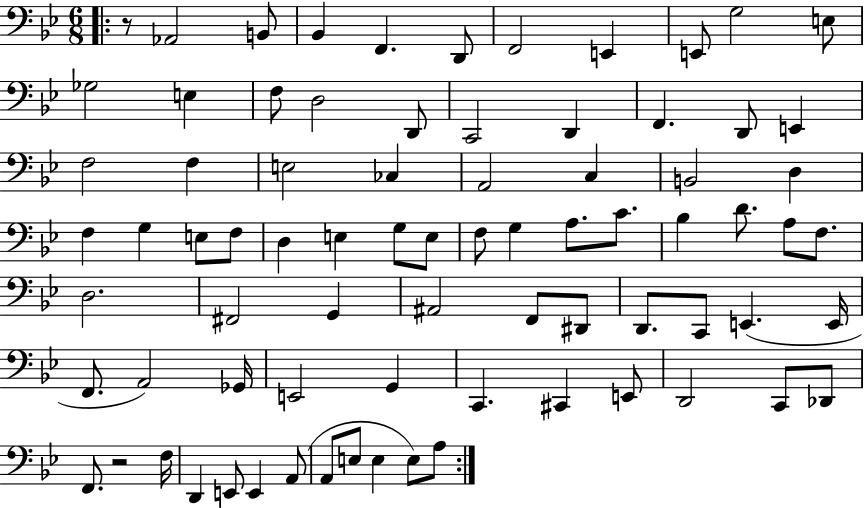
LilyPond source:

{
  \clef bass
  \numericTimeSignature
  \time 6/8
  \key bes \major
  \repeat volta 2 { \bar ".|:" r8 aes,2 b,8 | bes,4 f,4. d,8 | f,2 e,4 | e,8 g2 e8 | \break ges2 e4 | f8 d2 d,8 | c,2 d,4 | f,4. d,8 e,4 | \break f2 f4 | e2 ces4 | a,2 c4 | b,2 d4 | \break f4 g4 e8 f8 | d4 e4 g8 e8 | f8 g4 a8. c'8. | bes4 d'8. a8 f8. | \break d2. | fis,2 g,4 | ais,2 f,8 dis,8 | d,8. c,8 e,4.( e,16 | \break f,8. a,2) ges,16 | e,2 g,4 | c,4. cis,4 e,8 | d,2 c,8 des,8 | \break f,8. r2 f16 | d,4 e,8 e,4 a,8( | a,8 e8 e4 e8) a8 | }
}